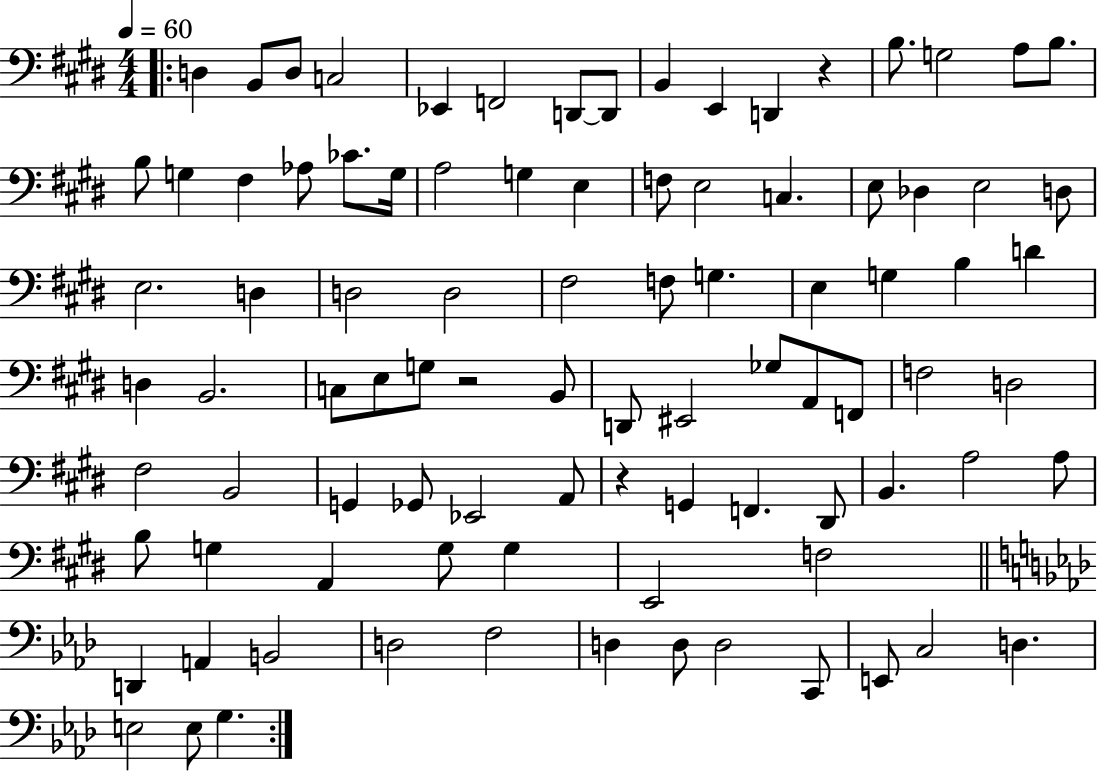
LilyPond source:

{
  \clef bass
  \numericTimeSignature
  \time 4/4
  \key e \major
  \tempo 4 = 60
  \repeat volta 2 { \bar ".|:" d4 b,8 d8 c2 | ees,4 f,2 d,8~ d,8 | b,4 e,4 d,4 r4 | b8. g2 a8 b8. | \break b8 g4 fis4 aes8 ces'8. g16 | a2 g4 e4 | f8 e2 c4. | e8 des4 e2 d8 | \break e2. d4 | d2 d2 | fis2 f8 g4. | e4 g4 b4 d'4 | \break d4 b,2. | c8 e8 g8 r2 b,8 | d,8 eis,2 ges8 a,8 f,8 | f2 d2 | \break fis2 b,2 | g,4 ges,8 ees,2 a,8 | r4 g,4 f,4. dis,8 | b,4. a2 a8 | \break b8 g4 a,4 g8 g4 | e,2 f2 | \bar "||" \break \key aes \major d,4 a,4 b,2 | d2 f2 | d4 d8 d2 c,8 | e,8 c2 d4. | \break e2 e8 g4. | }
}